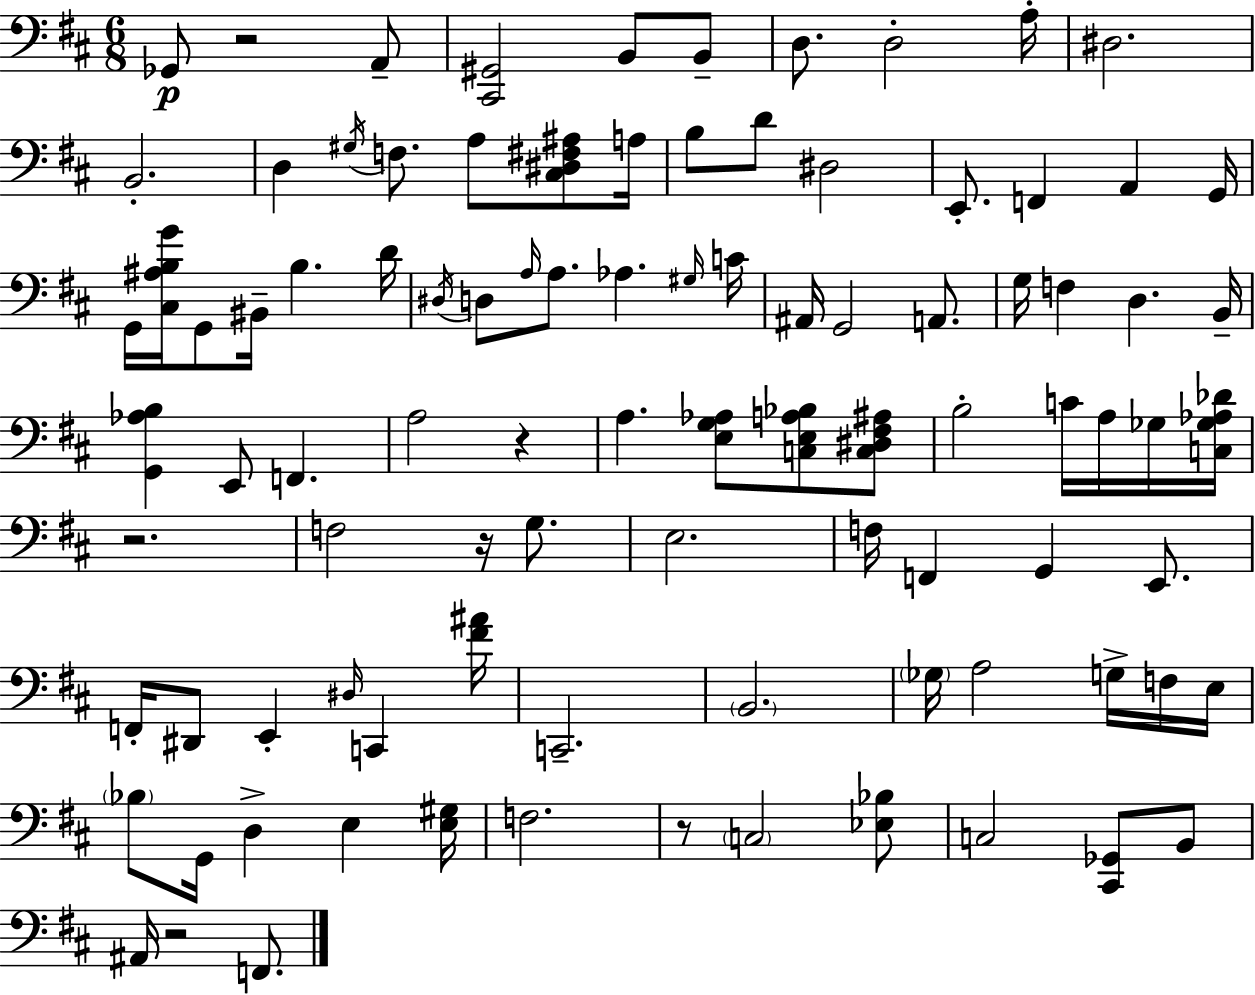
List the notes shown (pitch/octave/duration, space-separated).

Gb2/e R/h A2/e [C#2,G#2]/h B2/e B2/e D3/e. D3/h A3/s D#3/h. B2/h. D3/q {G#3/s} F3/e. A3/e [C#3,D#3,F#3,A#3]/e A3/s B3/e D4/e D#3/h E2/e. F2/q A2/q G2/s G2/s [C#3,A#3,B3,G4]/s G2/e B#2/s B3/q. D4/s {D#3/s} D3/e {A3/s} A3/e. Ab3/q. {G#3/s} C4/s A#2/s G2/h A2/e. G3/s F3/q D3/q. B2/s [G2,Ab3,B3]/q E2/e F2/q. A3/h R/q A3/q. [E3,G3,Ab3]/e [C3,E3,A3,Bb3]/e [C3,D#3,F#3,A#3]/e B3/h C4/s A3/s Gb3/s [C3,Gb3,Ab3,Db4]/s R/h. F3/h R/s G3/e. E3/h. F3/s F2/q G2/q E2/e. F2/s D#2/e E2/q {D#3/s} C2/q [F#4,A#4]/s C2/h. B2/h. Gb3/s A3/h G3/s F3/s E3/s Bb3/e G2/s D3/q E3/q [E3,G#3]/s F3/h. R/e C3/h [Eb3,Bb3]/e C3/h [C#2,Gb2]/e B2/e A#2/s R/h F2/e.